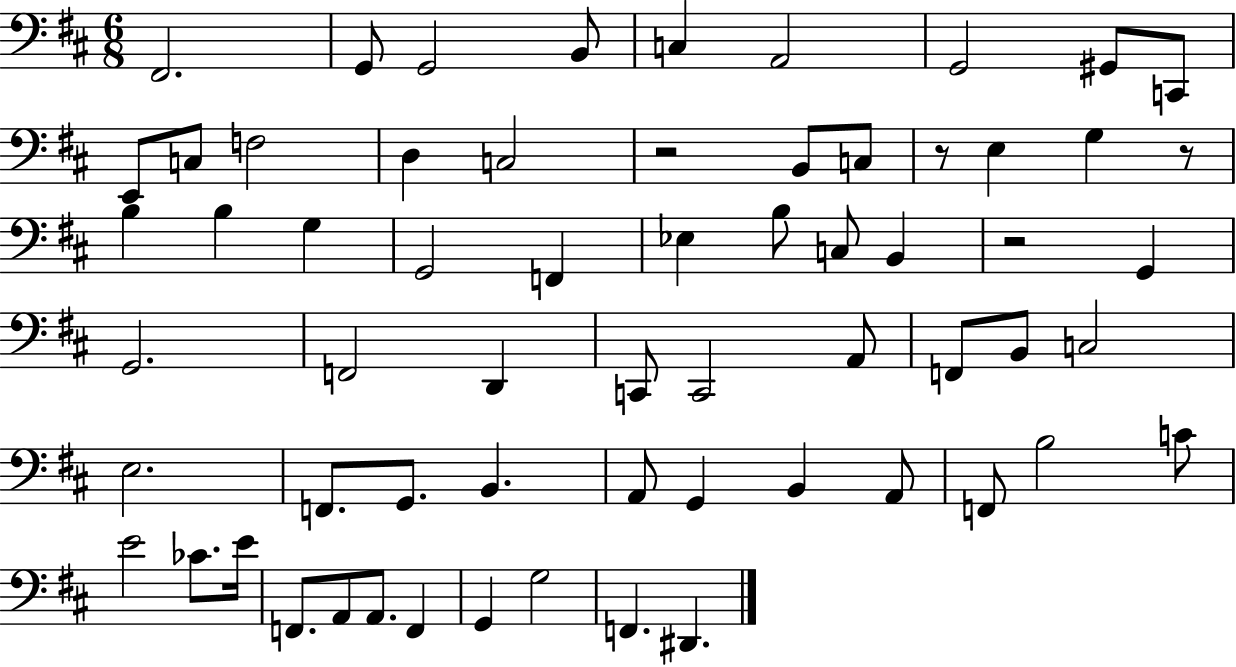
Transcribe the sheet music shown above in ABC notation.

X:1
T:
M:6/8
L:1/8
K:D clef=bass
F,,6 | G,, G,,4 B,, | =C,2 A,,4 | G,,4 ^G,, =C,, |
E,, =C, =F,4 | D,2 =C,4 | z4 B,, =C, | z E,2 G,2 z |
B,2 B,2 G,2 | G,,4 =F,,2 | _E,2 B, =C, B,,2 | z4 G,,2 |
G,,6 | =F,,4 D,,2 | =C,, =C,,4 A,, | =F,, B,, =C,4 |
E,6 | =F,,3/2 G,,3/2 B,,3 | A,, G,,2 B,,2 A,, | =F,, B,4 =C |
E4 _C3/2 E/2 | =F,,3/2 A,, A,,3/2 =F,,2 | G,,2 G,4 | =F,,3 ^D,,3 |]